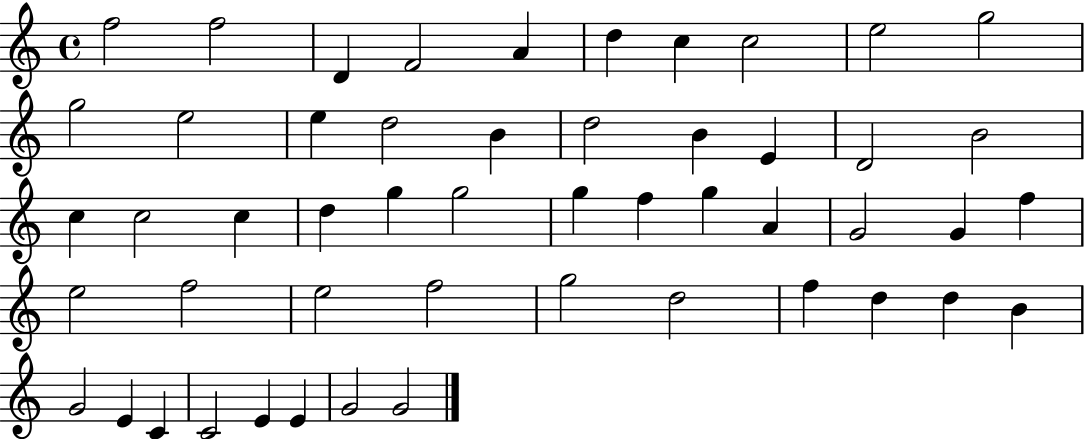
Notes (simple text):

F5/h F5/h D4/q F4/h A4/q D5/q C5/q C5/h E5/h G5/h G5/h E5/h E5/q D5/h B4/q D5/h B4/q E4/q D4/h B4/h C5/q C5/h C5/q D5/q G5/q G5/h G5/q F5/q G5/q A4/q G4/h G4/q F5/q E5/h F5/h E5/h F5/h G5/h D5/h F5/q D5/q D5/q B4/q G4/h E4/q C4/q C4/h E4/q E4/q G4/h G4/h